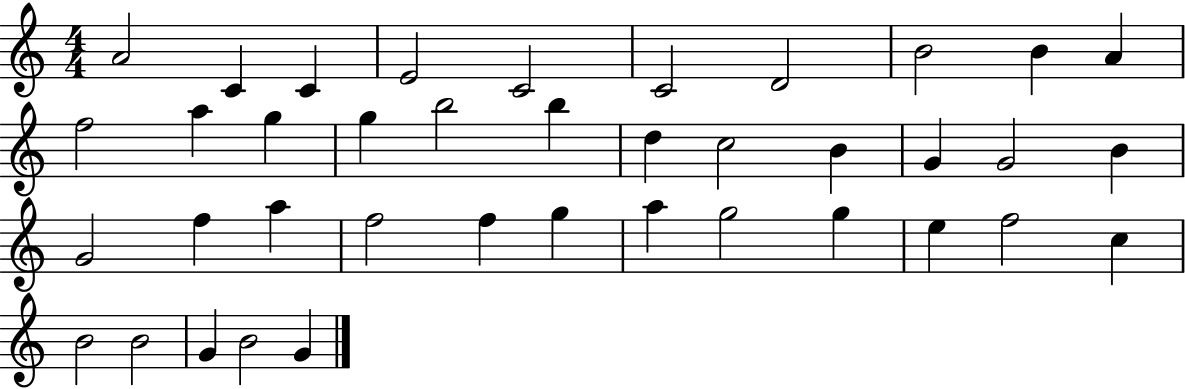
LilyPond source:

{
  \clef treble
  \numericTimeSignature
  \time 4/4
  \key c \major
  a'2 c'4 c'4 | e'2 c'2 | c'2 d'2 | b'2 b'4 a'4 | \break f''2 a''4 g''4 | g''4 b''2 b''4 | d''4 c''2 b'4 | g'4 g'2 b'4 | \break g'2 f''4 a''4 | f''2 f''4 g''4 | a''4 g''2 g''4 | e''4 f''2 c''4 | \break b'2 b'2 | g'4 b'2 g'4 | \bar "|."
}